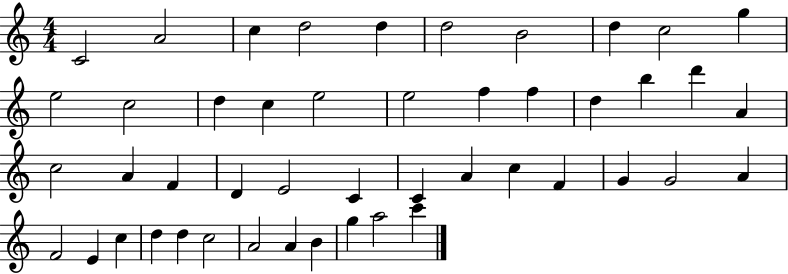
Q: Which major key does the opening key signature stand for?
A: C major